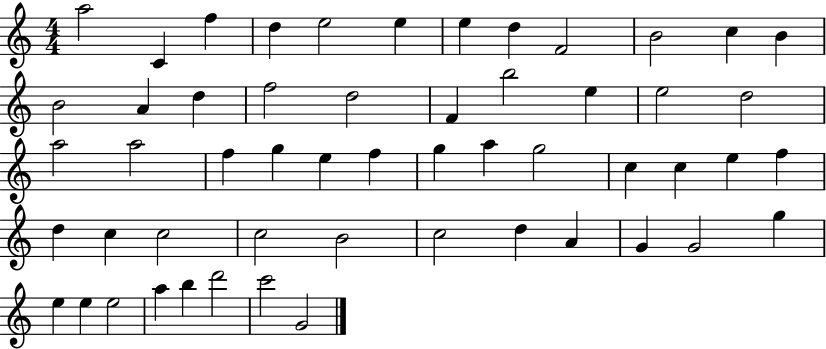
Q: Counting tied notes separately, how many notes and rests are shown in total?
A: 54